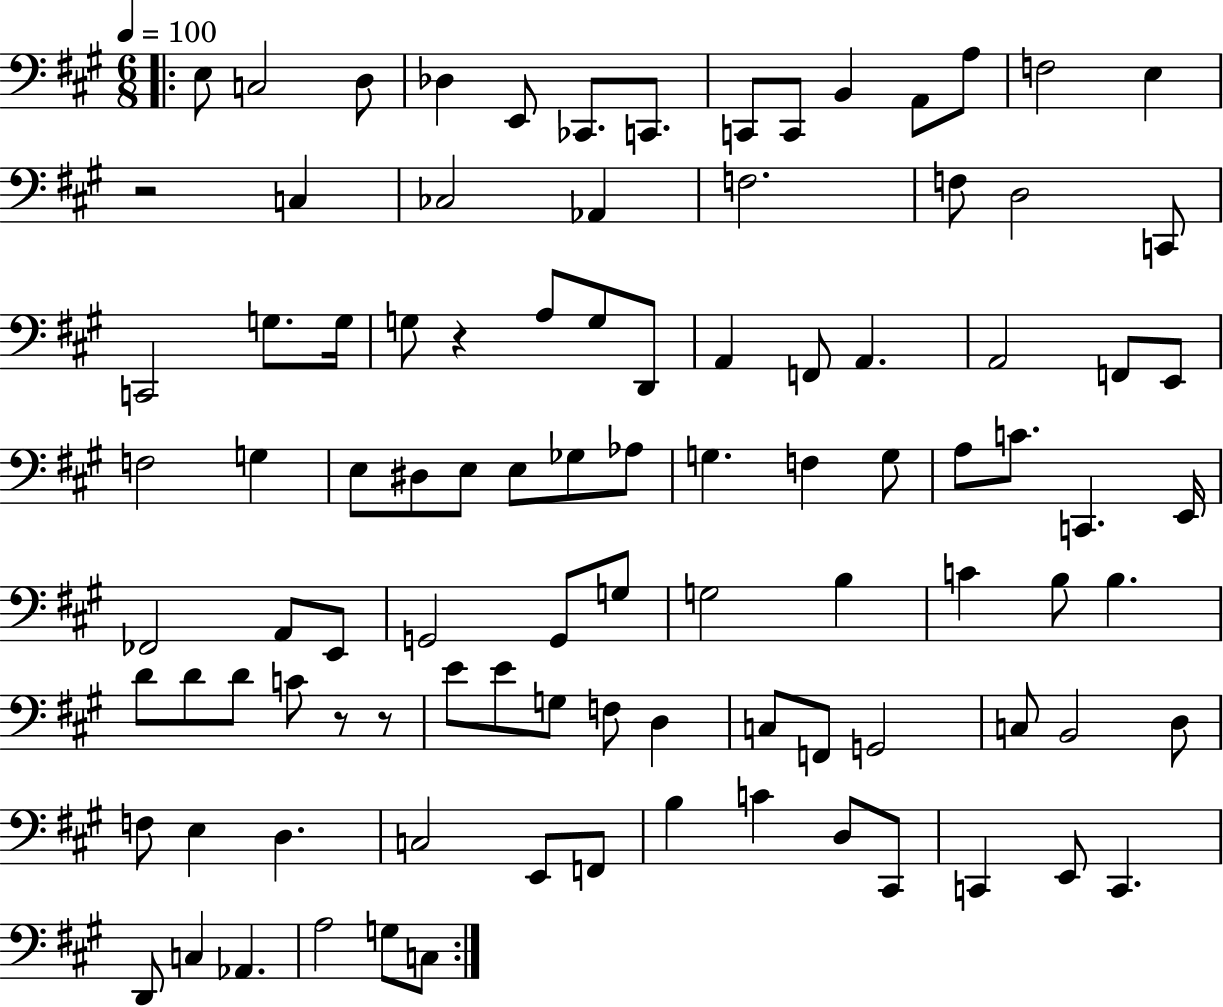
X:1
T:
M:6/8
L:1/8
Q:1/4=100
K:A clef=bass
|: E, =C,4 D, | _D,2 E,, _C,,3/2 =C,,3/2 | =C,, =C,, B,,2 A,, A, | =F,4 E,2 |
z4 =C,2 | _C,4 _A,,2 | =F,6 | =F, D,4 =C,, |
=C,,4 =G,3/2 =G,/2 | =G, z2 A, =G, D,, | A,,2 =F,, A,,3 | A,,4 =F,, E,, |
=F,4 =G,2 | E, ^D, E, E, _G, _A, | =G,3 =F,2 =G, | A, =C3/2 =C,,3 E,,/2 |
_F,,4 A,, E,, | =G,,4 =G,, =G, | =G,4 B,2 | =C2 B, B,3 |
D D D =C z z | E E =G, =F, D,2 | =C, =F,, =G,,4 | =C, B,,4 D, |
=F, E,2 D,3 | =C,4 E,, =F,, | B,2 =C2 D, ^C,, | =C,,2 E,, =C,,3 |
D,, =C,2 _A,,3 | A,4 =G, =C, :|